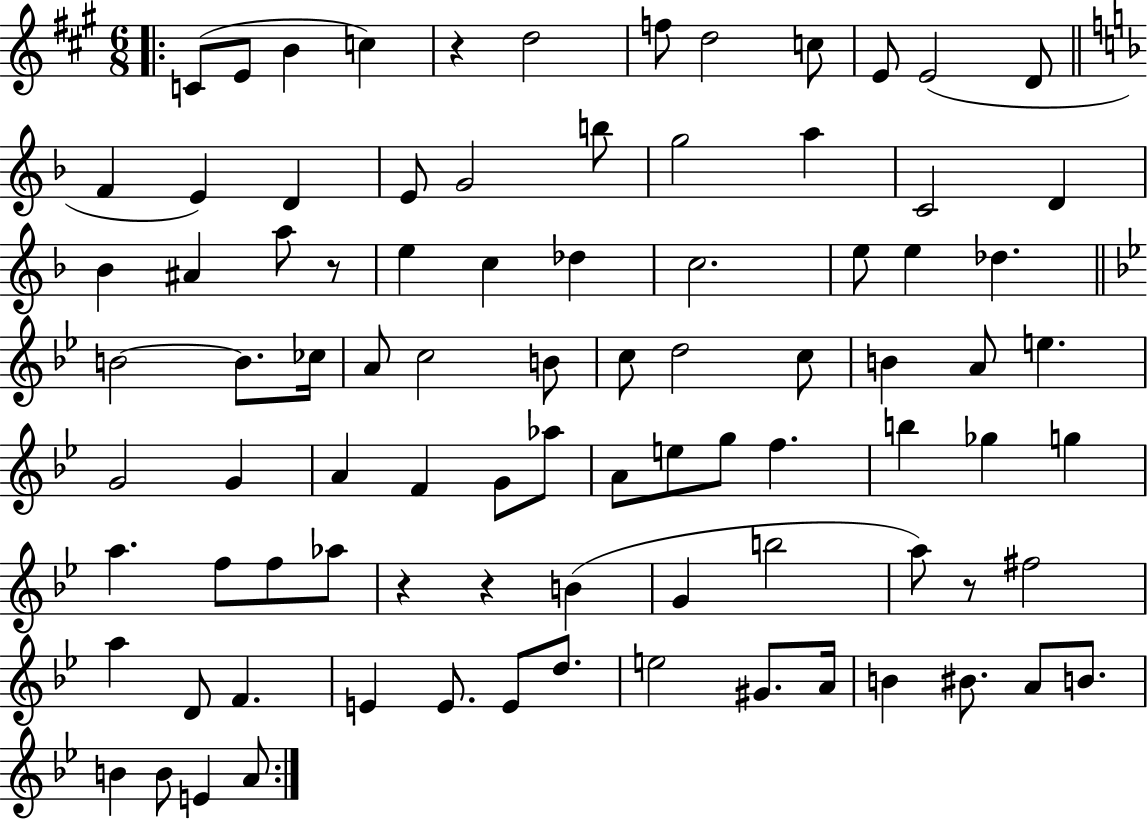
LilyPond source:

{
  \clef treble
  \numericTimeSignature
  \time 6/8
  \key a \major
  \repeat volta 2 { \bar ".|:" c'8( e'8 b'4 c''4) | r4 d''2 | f''8 d''2 c''8 | e'8 e'2( d'8 | \break \bar "||" \break \key f \major f'4 e'4) d'4 | e'8 g'2 b''8 | g''2 a''4 | c'2 d'4 | \break bes'4 ais'4 a''8 r8 | e''4 c''4 des''4 | c''2. | e''8 e''4 des''4. | \break \bar "||" \break \key bes \major b'2~ b'8. ces''16 | a'8 c''2 b'8 | c''8 d''2 c''8 | b'4 a'8 e''4. | \break g'2 g'4 | a'4 f'4 g'8 aes''8 | a'8 e''8 g''8 f''4. | b''4 ges''4 g''4 | \break a''4. f''8 f''8 aes''8 | r4 r4 b'4( | g'4 b''2 | a''8) r8 fis''2 | \break a''4 d'8 f'4. | e'4 e'8. e'8 d''8. | e''2 gis'8. a'16 | b'4 bis'8. a'8 b'8. | \break b'4 b'8 e'4 a'8 | }
}